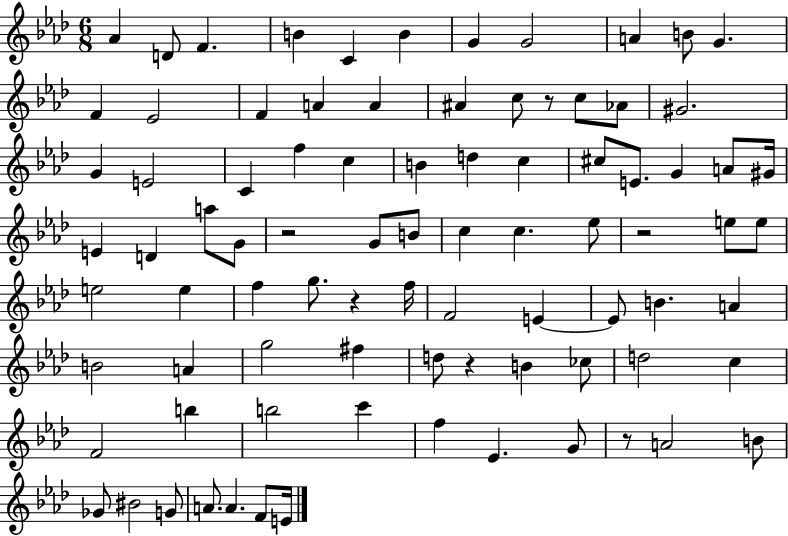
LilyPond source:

{
  \clef treble
  \numericTimeSignature
  \time 6/8
  \key aes \major
  aes'4 d'8 f'4. | b'4 c'4 b'4 | g'4 g'2 | a'4 b'8 g'4. | \break f'4 ees'2 | f'4 a'4 a'4 | ais'4 c''8 r8 c''8 aes'8 | gis'2. | \break g'4 e'2 | c'4 f''4 c''4 | b'4 d''4 c''4 | cis''8 e'8. g'4 a'8 gis'16 | \break e'4 d'4 a''8 g'8 | r2 g'8 b'8 | c''4 c''4. ees''8 | r2 e''8 e''8 | \break e''2 e''4 | f''4 g''8. r4 f''16 | f'2 e'4~ | e'8 b'4. a'4 | \break b'2 a'4 | g''2 fis''4 | d''8 r4 b'4 ces''8 | d''2 c''4 | \break f'2 b''4 | b''2 c'''4 | f''4 ees'4. g'8 | r8 a'2 b'8 | \break ges'8 bis'2 g'8 | a'8. a'4. f'8 e'16 | \bar "|."
}